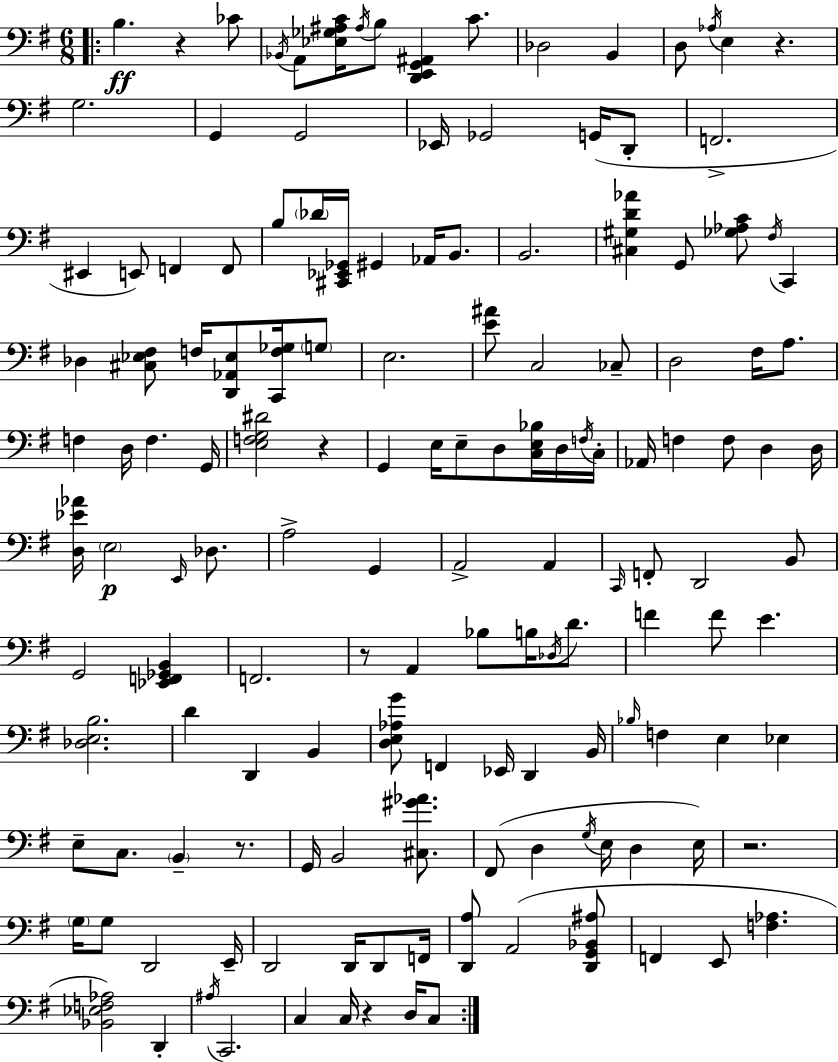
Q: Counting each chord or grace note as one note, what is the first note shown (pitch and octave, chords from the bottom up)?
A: B3